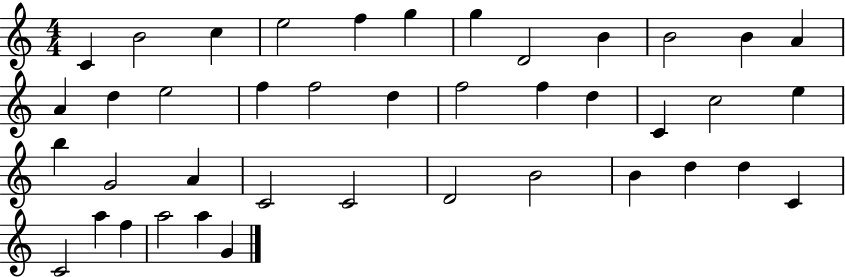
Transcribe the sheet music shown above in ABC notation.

X:1
T:
M:4/4
L:1/8
K:C
C2 B4 c2 | e4 f2 g2 | g2 D4 B2 | B4 B2 A2 |
A2 d2 e4 | f2 f4 d2 | f4 f2 d2 | C2 c4 e2 |
b2 G4 A2 | C4 C4 | D4 B4 | B2 d2 d2 C2 |
C4 a2 f2 | a4 a2 G2 |]